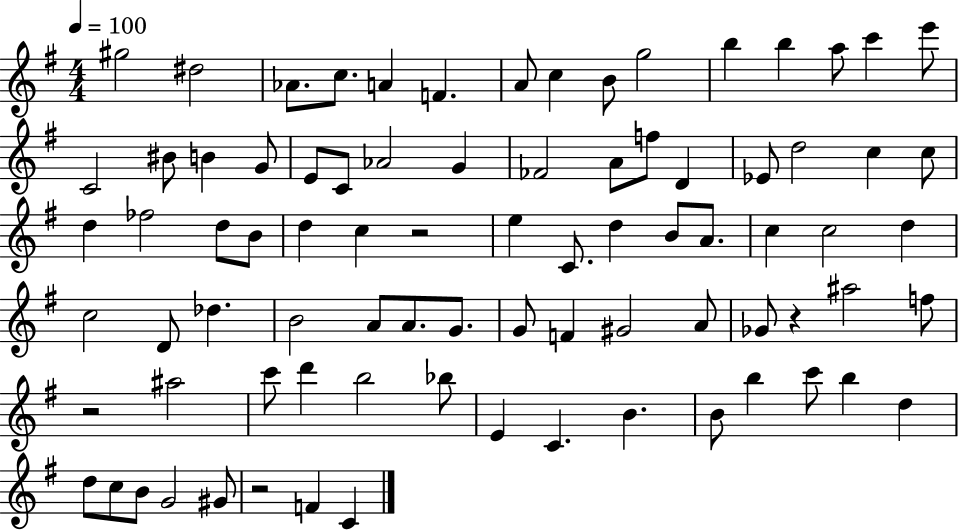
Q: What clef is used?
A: treble